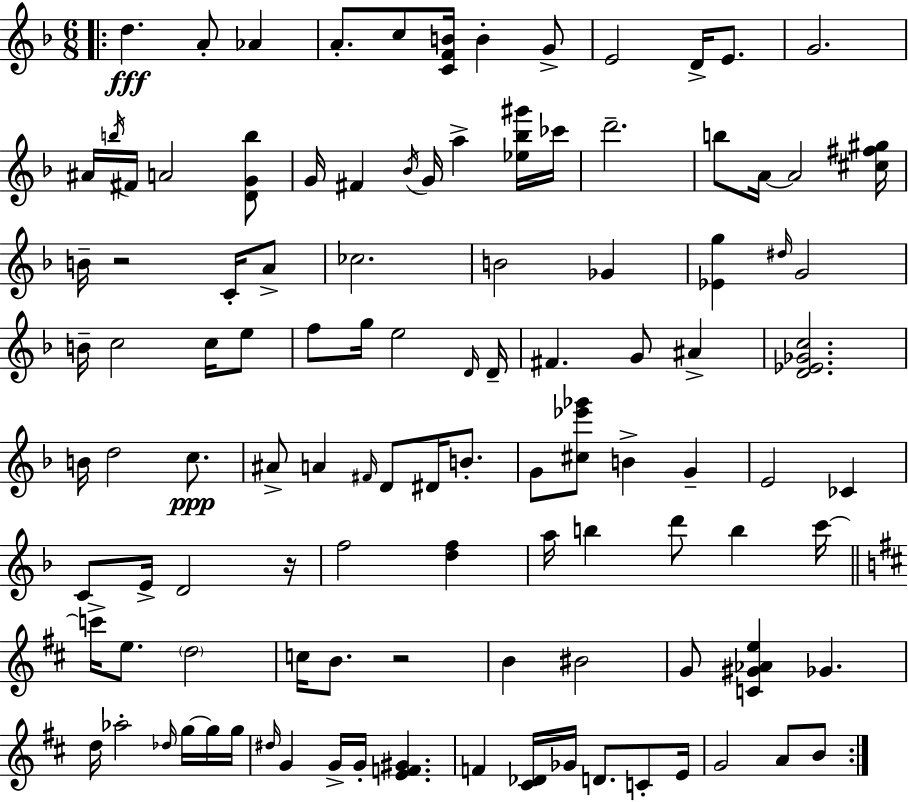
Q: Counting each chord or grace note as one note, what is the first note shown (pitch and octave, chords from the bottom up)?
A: D5